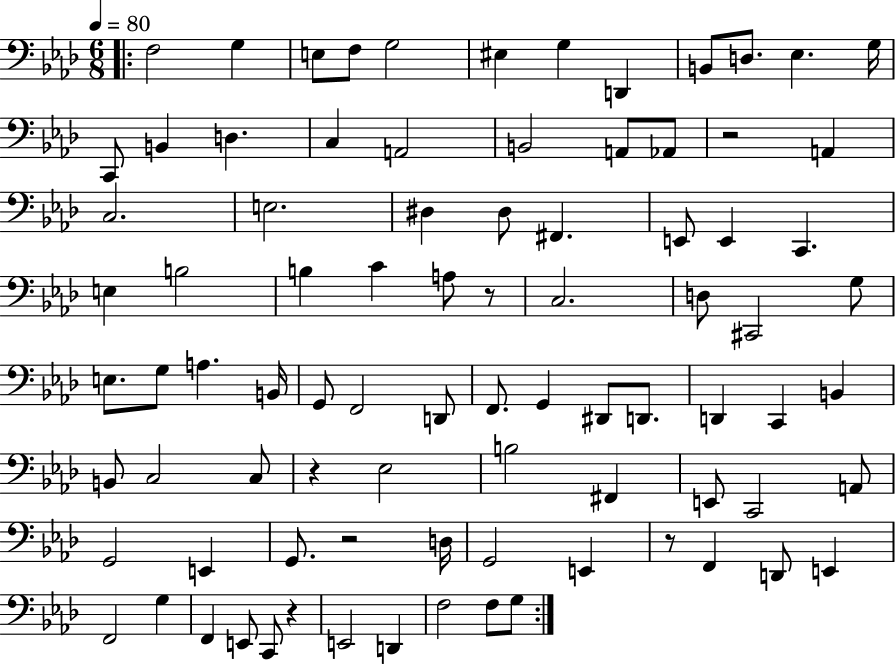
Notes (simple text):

F3/h G3/q E3/e F3/e G3/h E#3/q G3/q D2/q B2/e D3/e. Eb3/q. G3/s C2/e B2/q D3/q. C3/q A2/h B2/h A2/e Ab2/e R/h A2/q C3/h. E3/h. D#3/q D#3/e F#2/q. E2/e E2/q C2/q. E3/q B3/h B3/q C4/q A3/e R/e C3/h. D3/e C#2/h G3/e E3/e. G3/e A3/q. B2/s G2/e F2/h D2/e F2/e. G2/q D#2/e D2/e. D2/q C2/q B2/q B2/e C3/h C3/e R/q Eb3/h B3/h F#2/q E2/e C2/h A2/e G2/h E2/q G2/e. R/h D3/s G2/h E2/q R/e F2/q D2/e E2/q F2/h G3/q F2/q E2/e C2/e R/q E2/h D2/q F3/h F3/e G3/e